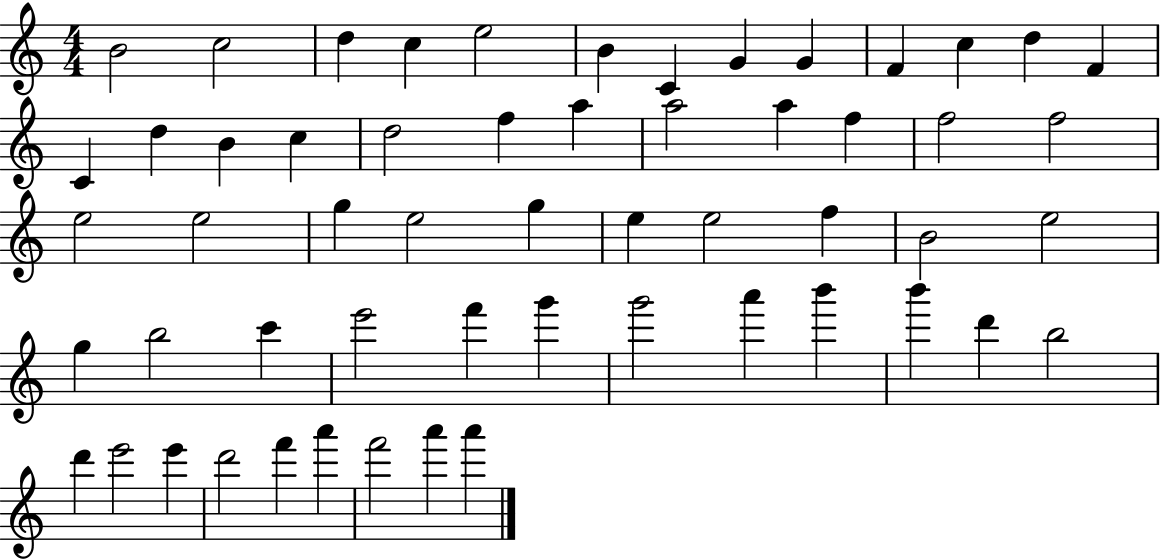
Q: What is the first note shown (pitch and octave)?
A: B4